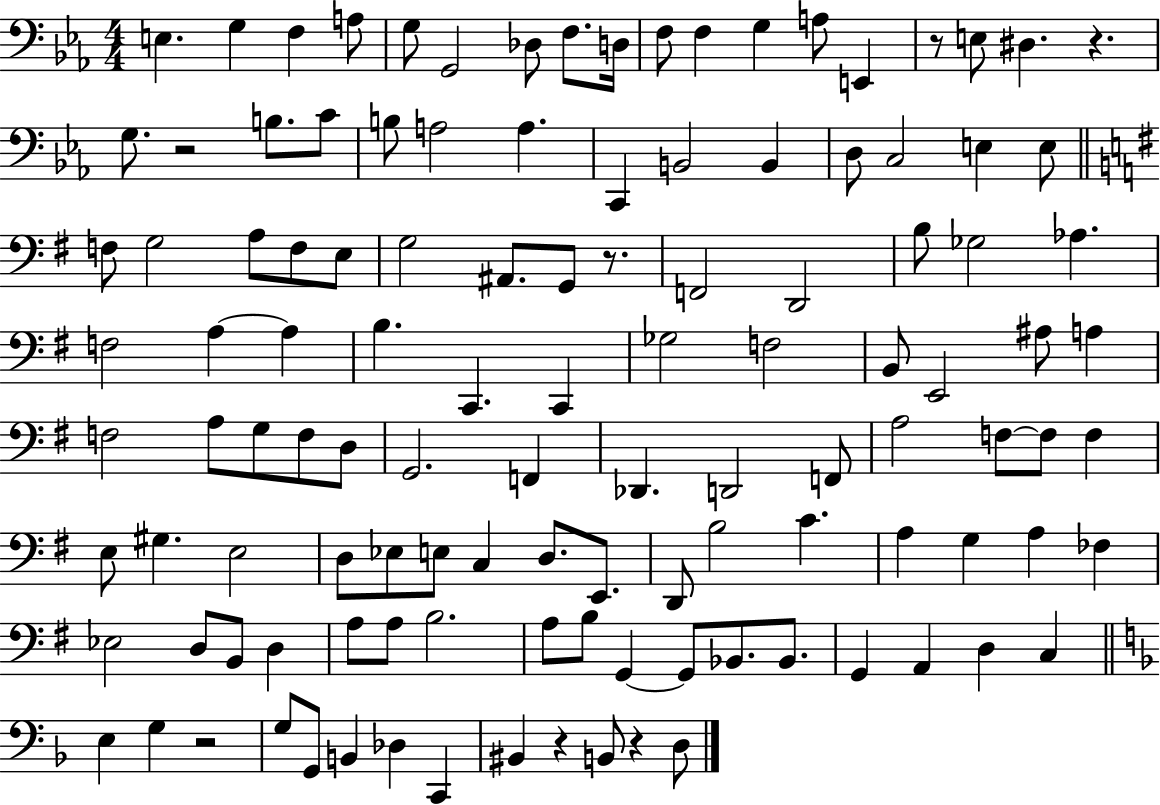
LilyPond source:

{
  \clef bass
  \numericTimeSignature
  \time 4/4
  \key ees \major
  e4. g4 f4 a8 | g8 g,2 des8 f8. d16 | f8 f4 g4 a8 e,4 | r8 e8 dis4. r4. | \break g8. r2 b8. c'8 | b8 a2 a4. | c,4 b,2 b,4 | d8 c2 e4 e8 | \break \bar "||" \break \key g \major f8 g2 a8 f8 e8 | g2 ais,8. g,8 r8. | f,2 d,2 | b8 ges2 aes4. | \break f2 a4~ a4 | b4. c,4. c,4 | ges2 f2 | b,8 e,2 ais8 a4 | \break f2 a8 g8 f8 d8 | g,2. f,4 | des,4. d,2 f,8 | a2 f8~ f8 f4 | \break e8 gis4. e2 | d8 ees8 e8 c4 d8. e,8. | d,8 b2 c'4. | a4 g4 a4 fes4 | \break ees2 d8 b,8 d4 | a8 a8 b2. | a8 b8 g,4~ g,8 bes,8. bes,8. | g,4 a,4 d4 c4 | \break \bar "||" \break \key f \major e4 g4 r2 | g8 g,8 b,4 des4 c,4 | bis,4 r4 b,8 r4 d8 | \bar "|."
}